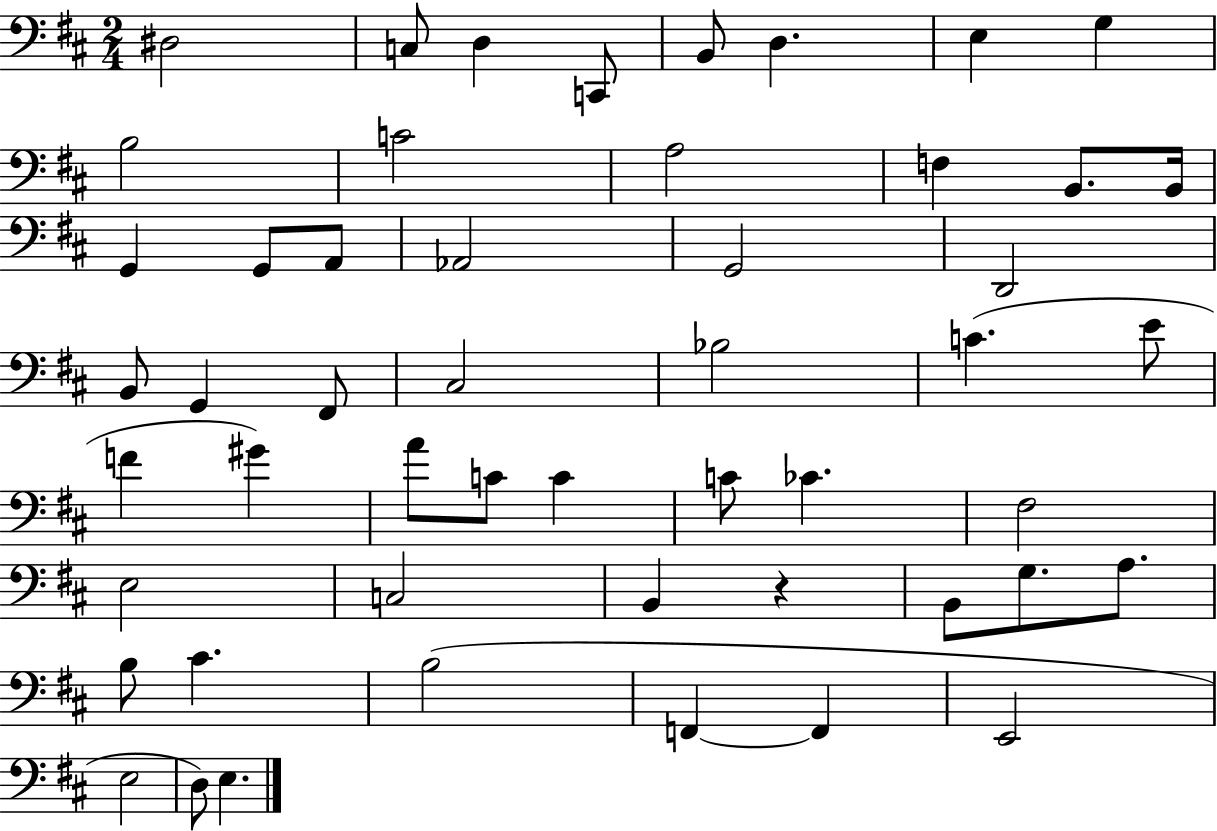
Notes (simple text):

D#3/h C3/e D3/q C2/e B2/e D3/q. E3/q G3/q B3/h C4/h A3/h F3/q B2/e. B2/s G2/q G2/e A2/e Ab2/h G2/h D2/h B2/e G2/q F#2/e C#3/h Bb3/h C4/q. E4/e F4/q G#4/q A4/e C4/e C4/q C4/e Cb4/q. F#3/h E3/h C3/h B2/q R/q B2/e G3/e. A3/e. B3/e C#4/q. B3/h F2/q F2/q E2/h E3/h D3/e E3/q.